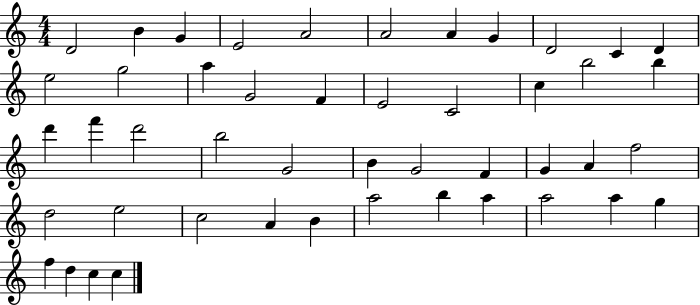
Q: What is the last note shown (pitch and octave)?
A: C5